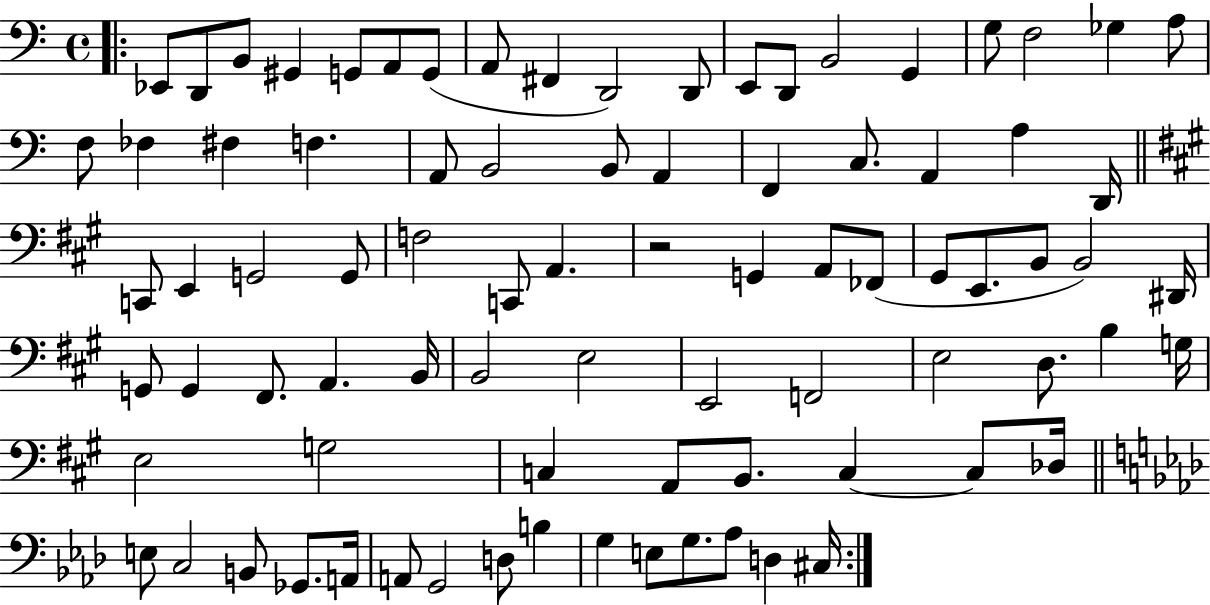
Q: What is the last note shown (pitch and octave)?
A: C#3